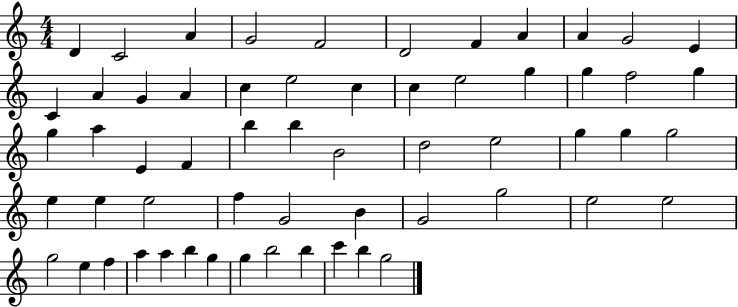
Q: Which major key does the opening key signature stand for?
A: C major